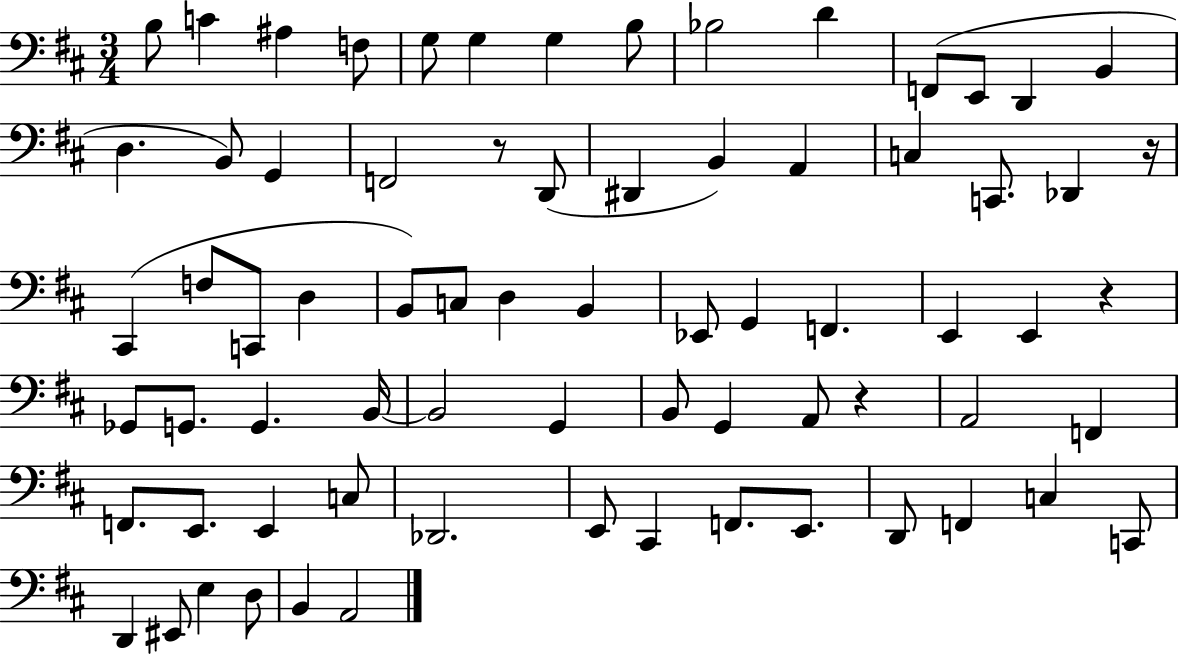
B3/e C4/q A#3/q F3/e G3/e G3/q G3/q B3/e Bb3/h D4/q F2/e E2/e D2/q B2/q D3/q. B2/e G2/q F2/h R/e D2/e D#2/q B2/q A2/q C3/q C2/e. Db2/q R/s C#2/q F3/e C2/e D3/q B2/e C3/e D3/q B2/q Eb2/e G2/q F2/q. E2/q E2/q R/q Gb2/e G2/e. G2/q. B2/s B2/h G2/q B2/e G2/q A2/e R/q A2/h F2/q F2/e. E2/e. E2/q C3/e Db2/h. E2/e C#2/q F2/e. E2/e. D2/e F2/q C3/q C2/e D2/q E#2/e E3/q D3/e B2/q A2/h